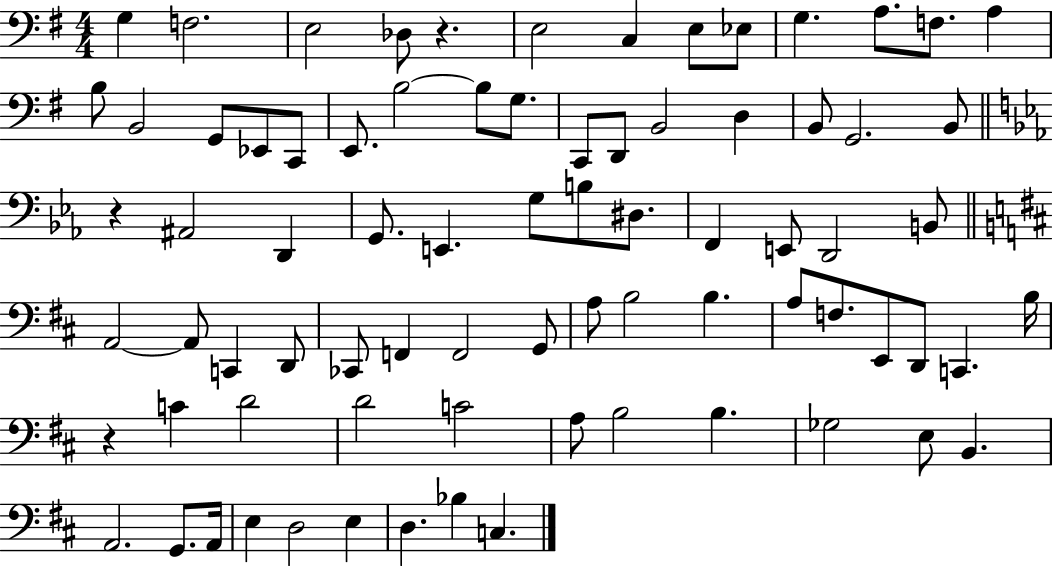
X:1
T:
M:4/4
L:1/8
K:G clef=bass
G,2 =F,6 | E,4 _D, z3 | E,4 C,2 E, _E, | G,3 A,3/2 =F,3/2 A,2 |
B, B,,4 G,, _E,, C,, | E,,3/2 B,4- B, G,3/2 | C,, D,, B,,4 D,2 | B,, G,,6 B,, ||
K:Eb clef=bass
z2 ^A,,4 D,,2 | G,,3/2 =E,,3 G, =B, ^D,3/2 | F,,2 =E,, D,,4 =B,, ||
K:D clef=bass
A,,4- A,, =C,,2 D,, | _C,, =F,,2 =F,,4 G,, | A, B,4 B,3 | A, =F,3/2 E,, D,, =C,,3 B,/2 |
z2 =C2 D4 | D4 =C4 | A, B,4 B,3 | _G,4 E, B,,3 |
A,,6 G,,3/2 A,,/2 | E,2 D,4 E,2 | D,3 _B,2 =C,3 |]